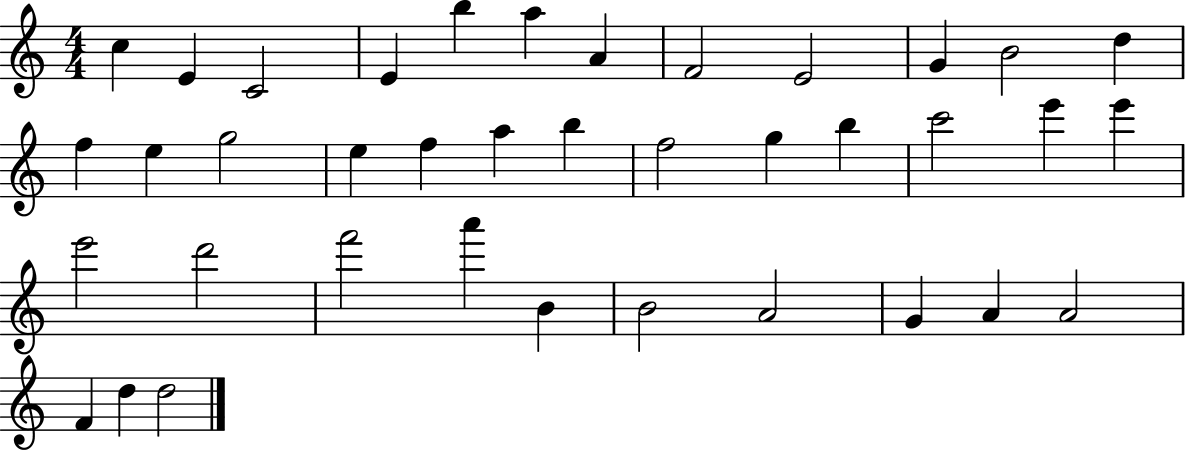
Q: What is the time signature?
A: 4/4